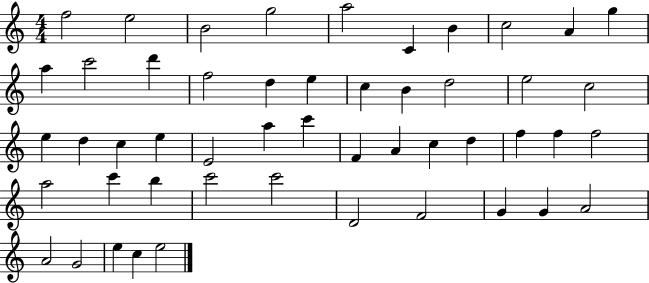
X:1
T:
M:4/4
L:1/8
K:C
f4 e4 | B4 g4 | a4 C2 B2 | c4 A2 g2 |
a2 c'4 d'2 | f4 d2 e2 | c2 B2 d4 | e4 c4 |
e2 d2 c2 e2 | E4 a2 c'2 | F2 A2 c2 d2 | f2 f2 f4 |
a4 c'2 b2 | c'4 c'4 | D4 F4 | G2 G2 A4 |
A4 G4 | e2 c2 e4 |]